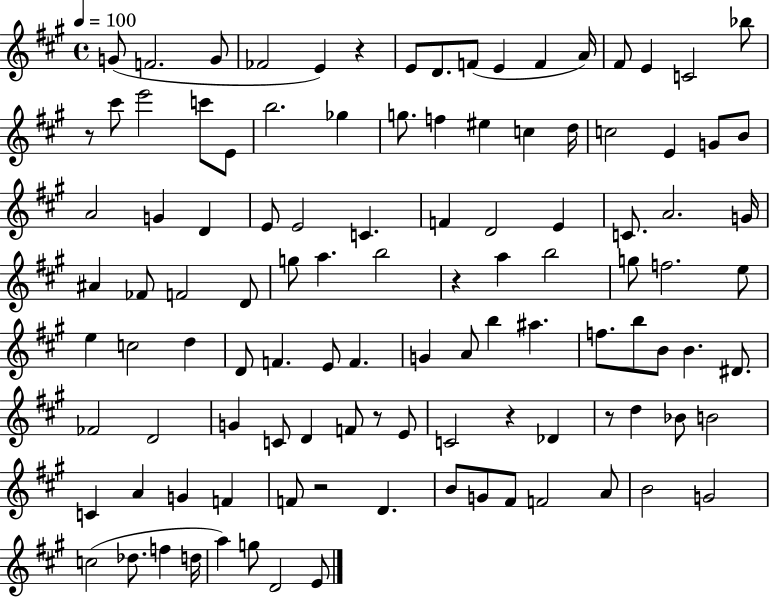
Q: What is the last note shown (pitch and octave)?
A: E4